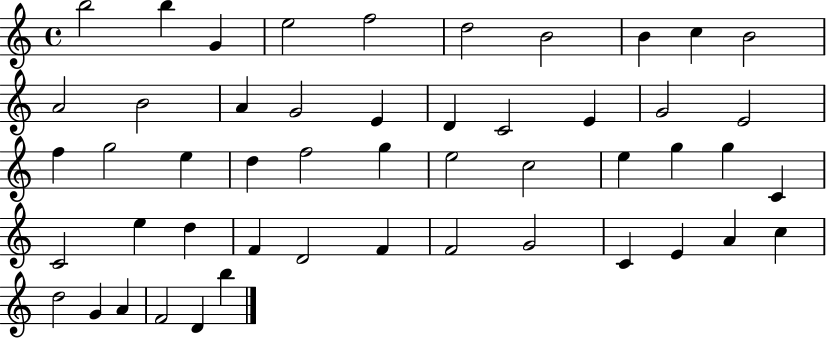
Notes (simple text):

B5/h B5/q G4/q E5/h F5/h D5/h B4/h B4/q C5/q B4/h A4/h B4/h A4/q G4/h E4/q D4/q C4/h E4/q G4/h E4/h F5/q G5/h E5/q D5/q F5/h G5/q E5/h C5/h E5/q G5/q G5/q C4/q C4/h E5/q D5/q F4/q D4/h F4/q F4/h G4/h C4/q E4/q A4/q C5/q D5/h G4/q A4/q F4/h D4/q B5/q